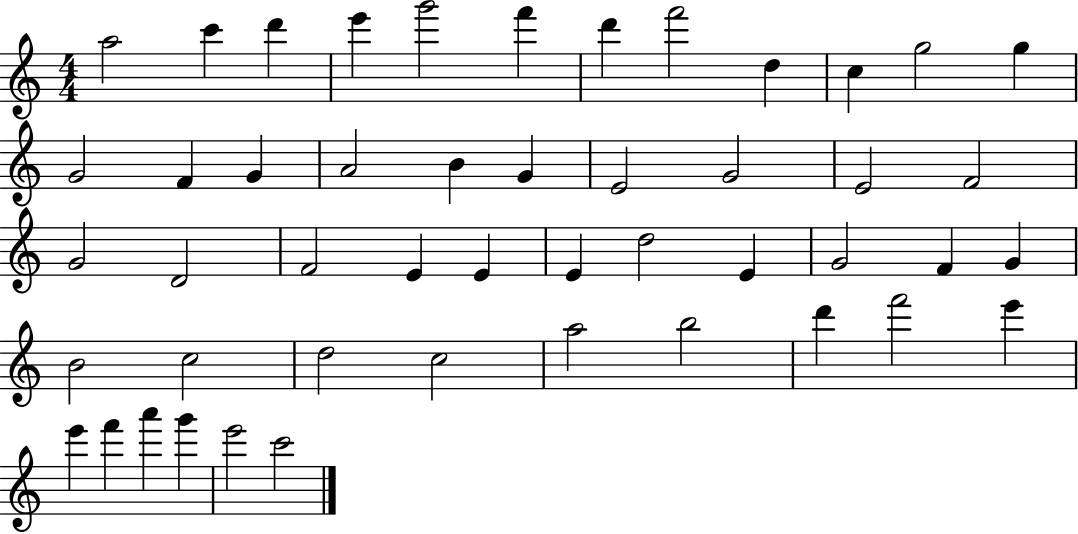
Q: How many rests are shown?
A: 0